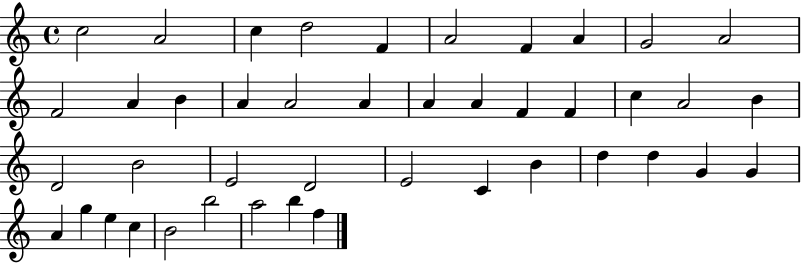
C5/h A4/h C5/q D5/h F4/q A4/h F4/q A4/q G4/h A4/h F4/h A4/q B4/q A4/q A4/h A4/q A4/q A4/q F4/q F4/q C5/q A4/h B4/q D4/h B4/h E4/h D4/h E4/h C4/q B4/q D5/q D5/q G4/q G4/q A4/q G5/q E5/q C5/q B4/h B5/h A5/h B5/q F5/q